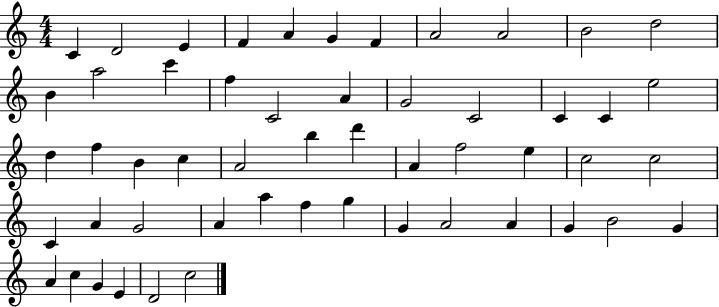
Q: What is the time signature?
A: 4/4